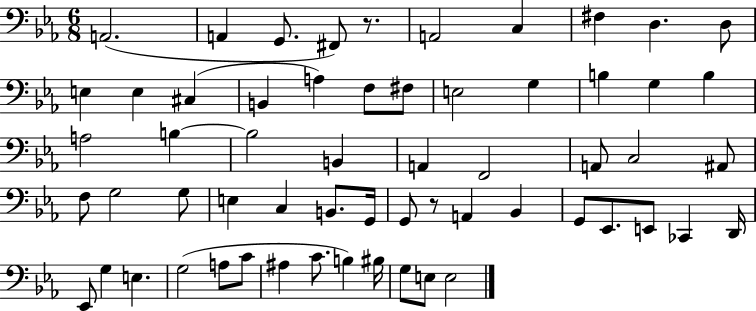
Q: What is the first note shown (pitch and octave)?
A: A2